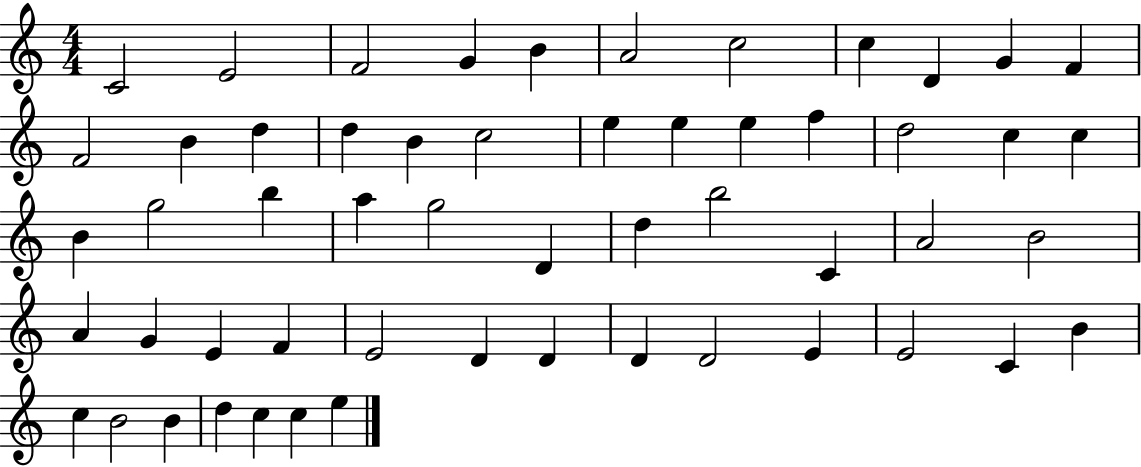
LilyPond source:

{
  \clef treble
  \numericTimeSignature
  \time 4/4
  \key c \major
  c'2 e'2 | f'2 g'4 b'4 | a'2 c''2 | c''4 d'4 g'4 f'4 | \break f'2 b'4 d''4 | d''4 b'4 c''2 | e''4 e''4 e''4 f''4 | d''2 c''4 c''4 | \break b'4 g''2 b''4 | a''4 g''2 d'4 | d''4 b''2 c'4 | a'2 b'2 | \break a'4 g'4 e'4 f'4 | e'2 d'4 d'4 | d'4 d'2 e'4 | e'2 c'4 b'4 | \break c''4 b'2 b'4 | d''4 c''4 c''4 e''4 | \bar "|."
}